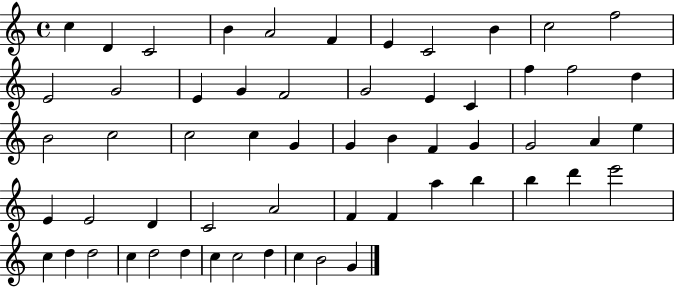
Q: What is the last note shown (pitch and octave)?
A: G4